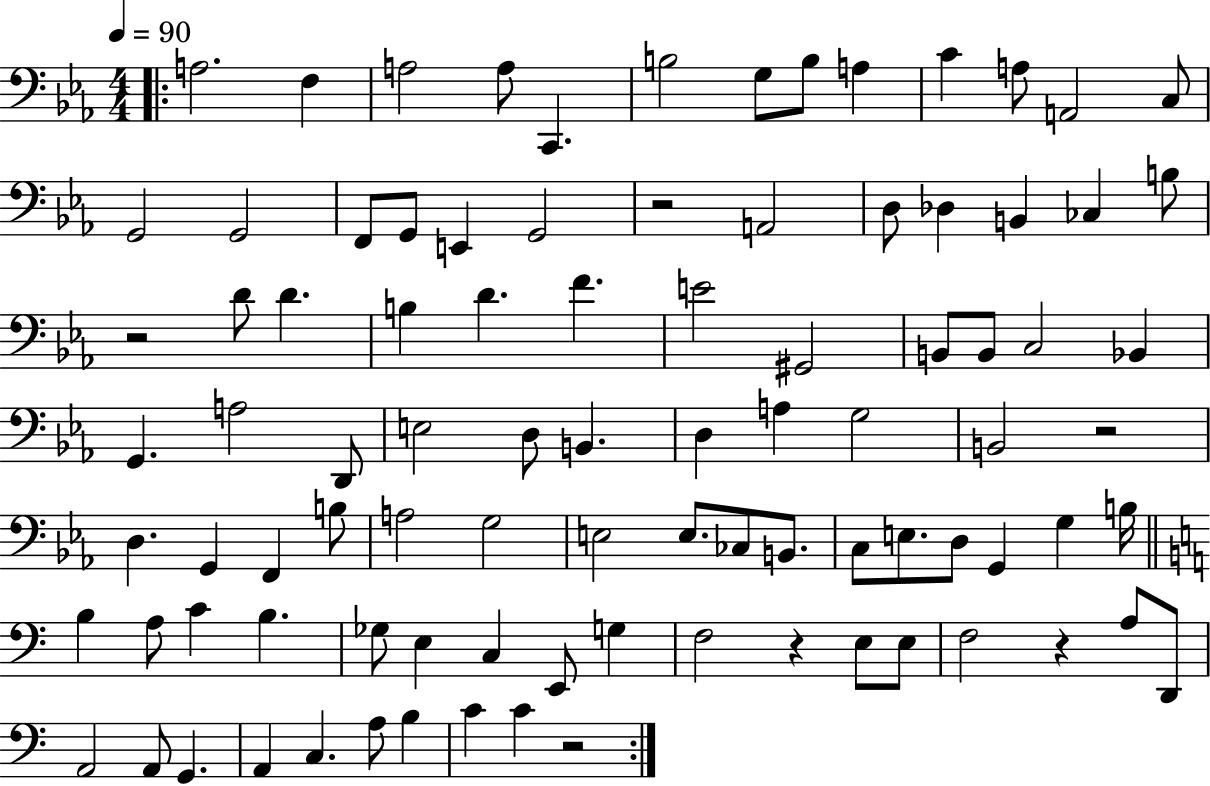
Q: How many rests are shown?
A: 6